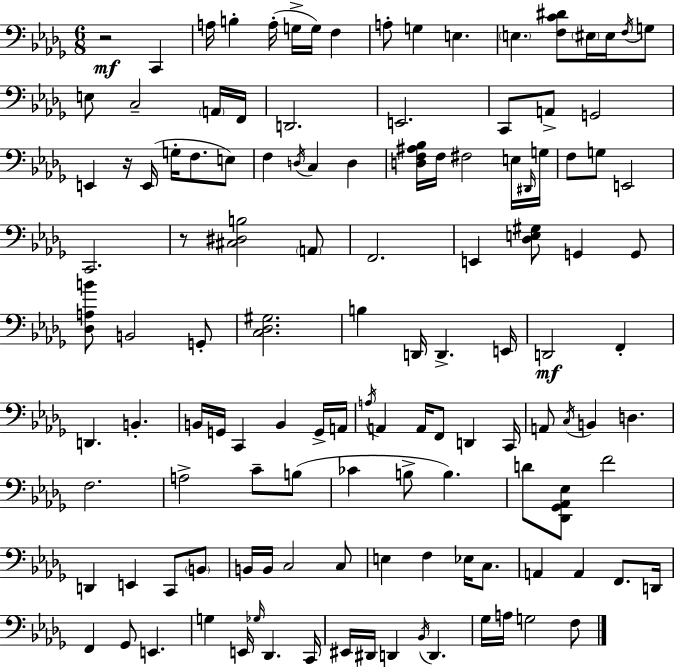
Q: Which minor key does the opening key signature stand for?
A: Bb minor